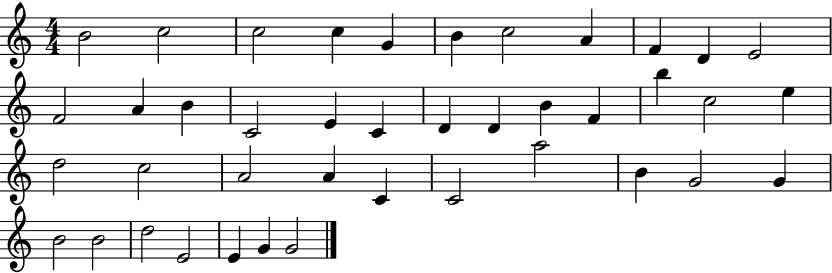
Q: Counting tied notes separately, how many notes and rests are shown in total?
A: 41